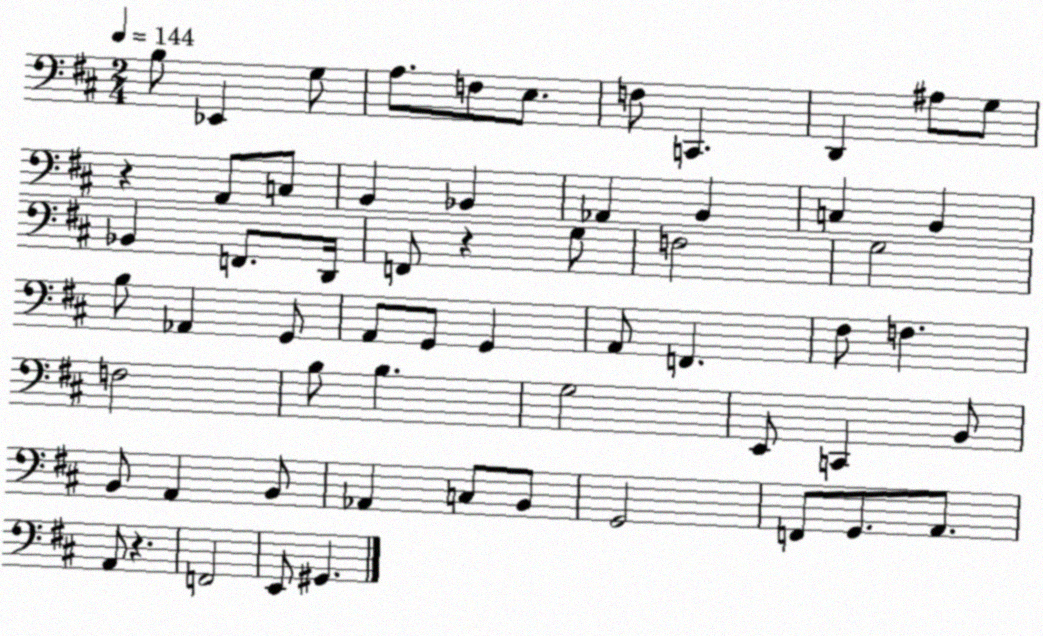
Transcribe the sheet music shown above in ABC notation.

X:1
T:
M:2/4
L:1/8
Q:1/4=144
K:D clef=bass
B, _E,,2 G, | A,3/2 =F, E,3/2 | =F, =C,,3 | D,,2 ^A, G, |
z2 A,, =C, | B,,2 _B,,2 | _A,,2 B,,2 | =C,2 B,,2 |
_B,,2 =F,,3/2 D,,/2 | =F,, z2 G, | =F,4 | G,4 |
B, _A,,2 G,, | A,, G,, G,,2 | A,, =F,,3 | F, =F,3 |
=F,4 | B, B,3 | G,4 | E,, =C,,2 B,, |
B,, A,,2 B,, | _A,,2 =C, B,, | G,,4 | =F,, G,,3/2 A,,3/2 |
A,, z3 | =F,,4 | E,, ^G,,3 |]